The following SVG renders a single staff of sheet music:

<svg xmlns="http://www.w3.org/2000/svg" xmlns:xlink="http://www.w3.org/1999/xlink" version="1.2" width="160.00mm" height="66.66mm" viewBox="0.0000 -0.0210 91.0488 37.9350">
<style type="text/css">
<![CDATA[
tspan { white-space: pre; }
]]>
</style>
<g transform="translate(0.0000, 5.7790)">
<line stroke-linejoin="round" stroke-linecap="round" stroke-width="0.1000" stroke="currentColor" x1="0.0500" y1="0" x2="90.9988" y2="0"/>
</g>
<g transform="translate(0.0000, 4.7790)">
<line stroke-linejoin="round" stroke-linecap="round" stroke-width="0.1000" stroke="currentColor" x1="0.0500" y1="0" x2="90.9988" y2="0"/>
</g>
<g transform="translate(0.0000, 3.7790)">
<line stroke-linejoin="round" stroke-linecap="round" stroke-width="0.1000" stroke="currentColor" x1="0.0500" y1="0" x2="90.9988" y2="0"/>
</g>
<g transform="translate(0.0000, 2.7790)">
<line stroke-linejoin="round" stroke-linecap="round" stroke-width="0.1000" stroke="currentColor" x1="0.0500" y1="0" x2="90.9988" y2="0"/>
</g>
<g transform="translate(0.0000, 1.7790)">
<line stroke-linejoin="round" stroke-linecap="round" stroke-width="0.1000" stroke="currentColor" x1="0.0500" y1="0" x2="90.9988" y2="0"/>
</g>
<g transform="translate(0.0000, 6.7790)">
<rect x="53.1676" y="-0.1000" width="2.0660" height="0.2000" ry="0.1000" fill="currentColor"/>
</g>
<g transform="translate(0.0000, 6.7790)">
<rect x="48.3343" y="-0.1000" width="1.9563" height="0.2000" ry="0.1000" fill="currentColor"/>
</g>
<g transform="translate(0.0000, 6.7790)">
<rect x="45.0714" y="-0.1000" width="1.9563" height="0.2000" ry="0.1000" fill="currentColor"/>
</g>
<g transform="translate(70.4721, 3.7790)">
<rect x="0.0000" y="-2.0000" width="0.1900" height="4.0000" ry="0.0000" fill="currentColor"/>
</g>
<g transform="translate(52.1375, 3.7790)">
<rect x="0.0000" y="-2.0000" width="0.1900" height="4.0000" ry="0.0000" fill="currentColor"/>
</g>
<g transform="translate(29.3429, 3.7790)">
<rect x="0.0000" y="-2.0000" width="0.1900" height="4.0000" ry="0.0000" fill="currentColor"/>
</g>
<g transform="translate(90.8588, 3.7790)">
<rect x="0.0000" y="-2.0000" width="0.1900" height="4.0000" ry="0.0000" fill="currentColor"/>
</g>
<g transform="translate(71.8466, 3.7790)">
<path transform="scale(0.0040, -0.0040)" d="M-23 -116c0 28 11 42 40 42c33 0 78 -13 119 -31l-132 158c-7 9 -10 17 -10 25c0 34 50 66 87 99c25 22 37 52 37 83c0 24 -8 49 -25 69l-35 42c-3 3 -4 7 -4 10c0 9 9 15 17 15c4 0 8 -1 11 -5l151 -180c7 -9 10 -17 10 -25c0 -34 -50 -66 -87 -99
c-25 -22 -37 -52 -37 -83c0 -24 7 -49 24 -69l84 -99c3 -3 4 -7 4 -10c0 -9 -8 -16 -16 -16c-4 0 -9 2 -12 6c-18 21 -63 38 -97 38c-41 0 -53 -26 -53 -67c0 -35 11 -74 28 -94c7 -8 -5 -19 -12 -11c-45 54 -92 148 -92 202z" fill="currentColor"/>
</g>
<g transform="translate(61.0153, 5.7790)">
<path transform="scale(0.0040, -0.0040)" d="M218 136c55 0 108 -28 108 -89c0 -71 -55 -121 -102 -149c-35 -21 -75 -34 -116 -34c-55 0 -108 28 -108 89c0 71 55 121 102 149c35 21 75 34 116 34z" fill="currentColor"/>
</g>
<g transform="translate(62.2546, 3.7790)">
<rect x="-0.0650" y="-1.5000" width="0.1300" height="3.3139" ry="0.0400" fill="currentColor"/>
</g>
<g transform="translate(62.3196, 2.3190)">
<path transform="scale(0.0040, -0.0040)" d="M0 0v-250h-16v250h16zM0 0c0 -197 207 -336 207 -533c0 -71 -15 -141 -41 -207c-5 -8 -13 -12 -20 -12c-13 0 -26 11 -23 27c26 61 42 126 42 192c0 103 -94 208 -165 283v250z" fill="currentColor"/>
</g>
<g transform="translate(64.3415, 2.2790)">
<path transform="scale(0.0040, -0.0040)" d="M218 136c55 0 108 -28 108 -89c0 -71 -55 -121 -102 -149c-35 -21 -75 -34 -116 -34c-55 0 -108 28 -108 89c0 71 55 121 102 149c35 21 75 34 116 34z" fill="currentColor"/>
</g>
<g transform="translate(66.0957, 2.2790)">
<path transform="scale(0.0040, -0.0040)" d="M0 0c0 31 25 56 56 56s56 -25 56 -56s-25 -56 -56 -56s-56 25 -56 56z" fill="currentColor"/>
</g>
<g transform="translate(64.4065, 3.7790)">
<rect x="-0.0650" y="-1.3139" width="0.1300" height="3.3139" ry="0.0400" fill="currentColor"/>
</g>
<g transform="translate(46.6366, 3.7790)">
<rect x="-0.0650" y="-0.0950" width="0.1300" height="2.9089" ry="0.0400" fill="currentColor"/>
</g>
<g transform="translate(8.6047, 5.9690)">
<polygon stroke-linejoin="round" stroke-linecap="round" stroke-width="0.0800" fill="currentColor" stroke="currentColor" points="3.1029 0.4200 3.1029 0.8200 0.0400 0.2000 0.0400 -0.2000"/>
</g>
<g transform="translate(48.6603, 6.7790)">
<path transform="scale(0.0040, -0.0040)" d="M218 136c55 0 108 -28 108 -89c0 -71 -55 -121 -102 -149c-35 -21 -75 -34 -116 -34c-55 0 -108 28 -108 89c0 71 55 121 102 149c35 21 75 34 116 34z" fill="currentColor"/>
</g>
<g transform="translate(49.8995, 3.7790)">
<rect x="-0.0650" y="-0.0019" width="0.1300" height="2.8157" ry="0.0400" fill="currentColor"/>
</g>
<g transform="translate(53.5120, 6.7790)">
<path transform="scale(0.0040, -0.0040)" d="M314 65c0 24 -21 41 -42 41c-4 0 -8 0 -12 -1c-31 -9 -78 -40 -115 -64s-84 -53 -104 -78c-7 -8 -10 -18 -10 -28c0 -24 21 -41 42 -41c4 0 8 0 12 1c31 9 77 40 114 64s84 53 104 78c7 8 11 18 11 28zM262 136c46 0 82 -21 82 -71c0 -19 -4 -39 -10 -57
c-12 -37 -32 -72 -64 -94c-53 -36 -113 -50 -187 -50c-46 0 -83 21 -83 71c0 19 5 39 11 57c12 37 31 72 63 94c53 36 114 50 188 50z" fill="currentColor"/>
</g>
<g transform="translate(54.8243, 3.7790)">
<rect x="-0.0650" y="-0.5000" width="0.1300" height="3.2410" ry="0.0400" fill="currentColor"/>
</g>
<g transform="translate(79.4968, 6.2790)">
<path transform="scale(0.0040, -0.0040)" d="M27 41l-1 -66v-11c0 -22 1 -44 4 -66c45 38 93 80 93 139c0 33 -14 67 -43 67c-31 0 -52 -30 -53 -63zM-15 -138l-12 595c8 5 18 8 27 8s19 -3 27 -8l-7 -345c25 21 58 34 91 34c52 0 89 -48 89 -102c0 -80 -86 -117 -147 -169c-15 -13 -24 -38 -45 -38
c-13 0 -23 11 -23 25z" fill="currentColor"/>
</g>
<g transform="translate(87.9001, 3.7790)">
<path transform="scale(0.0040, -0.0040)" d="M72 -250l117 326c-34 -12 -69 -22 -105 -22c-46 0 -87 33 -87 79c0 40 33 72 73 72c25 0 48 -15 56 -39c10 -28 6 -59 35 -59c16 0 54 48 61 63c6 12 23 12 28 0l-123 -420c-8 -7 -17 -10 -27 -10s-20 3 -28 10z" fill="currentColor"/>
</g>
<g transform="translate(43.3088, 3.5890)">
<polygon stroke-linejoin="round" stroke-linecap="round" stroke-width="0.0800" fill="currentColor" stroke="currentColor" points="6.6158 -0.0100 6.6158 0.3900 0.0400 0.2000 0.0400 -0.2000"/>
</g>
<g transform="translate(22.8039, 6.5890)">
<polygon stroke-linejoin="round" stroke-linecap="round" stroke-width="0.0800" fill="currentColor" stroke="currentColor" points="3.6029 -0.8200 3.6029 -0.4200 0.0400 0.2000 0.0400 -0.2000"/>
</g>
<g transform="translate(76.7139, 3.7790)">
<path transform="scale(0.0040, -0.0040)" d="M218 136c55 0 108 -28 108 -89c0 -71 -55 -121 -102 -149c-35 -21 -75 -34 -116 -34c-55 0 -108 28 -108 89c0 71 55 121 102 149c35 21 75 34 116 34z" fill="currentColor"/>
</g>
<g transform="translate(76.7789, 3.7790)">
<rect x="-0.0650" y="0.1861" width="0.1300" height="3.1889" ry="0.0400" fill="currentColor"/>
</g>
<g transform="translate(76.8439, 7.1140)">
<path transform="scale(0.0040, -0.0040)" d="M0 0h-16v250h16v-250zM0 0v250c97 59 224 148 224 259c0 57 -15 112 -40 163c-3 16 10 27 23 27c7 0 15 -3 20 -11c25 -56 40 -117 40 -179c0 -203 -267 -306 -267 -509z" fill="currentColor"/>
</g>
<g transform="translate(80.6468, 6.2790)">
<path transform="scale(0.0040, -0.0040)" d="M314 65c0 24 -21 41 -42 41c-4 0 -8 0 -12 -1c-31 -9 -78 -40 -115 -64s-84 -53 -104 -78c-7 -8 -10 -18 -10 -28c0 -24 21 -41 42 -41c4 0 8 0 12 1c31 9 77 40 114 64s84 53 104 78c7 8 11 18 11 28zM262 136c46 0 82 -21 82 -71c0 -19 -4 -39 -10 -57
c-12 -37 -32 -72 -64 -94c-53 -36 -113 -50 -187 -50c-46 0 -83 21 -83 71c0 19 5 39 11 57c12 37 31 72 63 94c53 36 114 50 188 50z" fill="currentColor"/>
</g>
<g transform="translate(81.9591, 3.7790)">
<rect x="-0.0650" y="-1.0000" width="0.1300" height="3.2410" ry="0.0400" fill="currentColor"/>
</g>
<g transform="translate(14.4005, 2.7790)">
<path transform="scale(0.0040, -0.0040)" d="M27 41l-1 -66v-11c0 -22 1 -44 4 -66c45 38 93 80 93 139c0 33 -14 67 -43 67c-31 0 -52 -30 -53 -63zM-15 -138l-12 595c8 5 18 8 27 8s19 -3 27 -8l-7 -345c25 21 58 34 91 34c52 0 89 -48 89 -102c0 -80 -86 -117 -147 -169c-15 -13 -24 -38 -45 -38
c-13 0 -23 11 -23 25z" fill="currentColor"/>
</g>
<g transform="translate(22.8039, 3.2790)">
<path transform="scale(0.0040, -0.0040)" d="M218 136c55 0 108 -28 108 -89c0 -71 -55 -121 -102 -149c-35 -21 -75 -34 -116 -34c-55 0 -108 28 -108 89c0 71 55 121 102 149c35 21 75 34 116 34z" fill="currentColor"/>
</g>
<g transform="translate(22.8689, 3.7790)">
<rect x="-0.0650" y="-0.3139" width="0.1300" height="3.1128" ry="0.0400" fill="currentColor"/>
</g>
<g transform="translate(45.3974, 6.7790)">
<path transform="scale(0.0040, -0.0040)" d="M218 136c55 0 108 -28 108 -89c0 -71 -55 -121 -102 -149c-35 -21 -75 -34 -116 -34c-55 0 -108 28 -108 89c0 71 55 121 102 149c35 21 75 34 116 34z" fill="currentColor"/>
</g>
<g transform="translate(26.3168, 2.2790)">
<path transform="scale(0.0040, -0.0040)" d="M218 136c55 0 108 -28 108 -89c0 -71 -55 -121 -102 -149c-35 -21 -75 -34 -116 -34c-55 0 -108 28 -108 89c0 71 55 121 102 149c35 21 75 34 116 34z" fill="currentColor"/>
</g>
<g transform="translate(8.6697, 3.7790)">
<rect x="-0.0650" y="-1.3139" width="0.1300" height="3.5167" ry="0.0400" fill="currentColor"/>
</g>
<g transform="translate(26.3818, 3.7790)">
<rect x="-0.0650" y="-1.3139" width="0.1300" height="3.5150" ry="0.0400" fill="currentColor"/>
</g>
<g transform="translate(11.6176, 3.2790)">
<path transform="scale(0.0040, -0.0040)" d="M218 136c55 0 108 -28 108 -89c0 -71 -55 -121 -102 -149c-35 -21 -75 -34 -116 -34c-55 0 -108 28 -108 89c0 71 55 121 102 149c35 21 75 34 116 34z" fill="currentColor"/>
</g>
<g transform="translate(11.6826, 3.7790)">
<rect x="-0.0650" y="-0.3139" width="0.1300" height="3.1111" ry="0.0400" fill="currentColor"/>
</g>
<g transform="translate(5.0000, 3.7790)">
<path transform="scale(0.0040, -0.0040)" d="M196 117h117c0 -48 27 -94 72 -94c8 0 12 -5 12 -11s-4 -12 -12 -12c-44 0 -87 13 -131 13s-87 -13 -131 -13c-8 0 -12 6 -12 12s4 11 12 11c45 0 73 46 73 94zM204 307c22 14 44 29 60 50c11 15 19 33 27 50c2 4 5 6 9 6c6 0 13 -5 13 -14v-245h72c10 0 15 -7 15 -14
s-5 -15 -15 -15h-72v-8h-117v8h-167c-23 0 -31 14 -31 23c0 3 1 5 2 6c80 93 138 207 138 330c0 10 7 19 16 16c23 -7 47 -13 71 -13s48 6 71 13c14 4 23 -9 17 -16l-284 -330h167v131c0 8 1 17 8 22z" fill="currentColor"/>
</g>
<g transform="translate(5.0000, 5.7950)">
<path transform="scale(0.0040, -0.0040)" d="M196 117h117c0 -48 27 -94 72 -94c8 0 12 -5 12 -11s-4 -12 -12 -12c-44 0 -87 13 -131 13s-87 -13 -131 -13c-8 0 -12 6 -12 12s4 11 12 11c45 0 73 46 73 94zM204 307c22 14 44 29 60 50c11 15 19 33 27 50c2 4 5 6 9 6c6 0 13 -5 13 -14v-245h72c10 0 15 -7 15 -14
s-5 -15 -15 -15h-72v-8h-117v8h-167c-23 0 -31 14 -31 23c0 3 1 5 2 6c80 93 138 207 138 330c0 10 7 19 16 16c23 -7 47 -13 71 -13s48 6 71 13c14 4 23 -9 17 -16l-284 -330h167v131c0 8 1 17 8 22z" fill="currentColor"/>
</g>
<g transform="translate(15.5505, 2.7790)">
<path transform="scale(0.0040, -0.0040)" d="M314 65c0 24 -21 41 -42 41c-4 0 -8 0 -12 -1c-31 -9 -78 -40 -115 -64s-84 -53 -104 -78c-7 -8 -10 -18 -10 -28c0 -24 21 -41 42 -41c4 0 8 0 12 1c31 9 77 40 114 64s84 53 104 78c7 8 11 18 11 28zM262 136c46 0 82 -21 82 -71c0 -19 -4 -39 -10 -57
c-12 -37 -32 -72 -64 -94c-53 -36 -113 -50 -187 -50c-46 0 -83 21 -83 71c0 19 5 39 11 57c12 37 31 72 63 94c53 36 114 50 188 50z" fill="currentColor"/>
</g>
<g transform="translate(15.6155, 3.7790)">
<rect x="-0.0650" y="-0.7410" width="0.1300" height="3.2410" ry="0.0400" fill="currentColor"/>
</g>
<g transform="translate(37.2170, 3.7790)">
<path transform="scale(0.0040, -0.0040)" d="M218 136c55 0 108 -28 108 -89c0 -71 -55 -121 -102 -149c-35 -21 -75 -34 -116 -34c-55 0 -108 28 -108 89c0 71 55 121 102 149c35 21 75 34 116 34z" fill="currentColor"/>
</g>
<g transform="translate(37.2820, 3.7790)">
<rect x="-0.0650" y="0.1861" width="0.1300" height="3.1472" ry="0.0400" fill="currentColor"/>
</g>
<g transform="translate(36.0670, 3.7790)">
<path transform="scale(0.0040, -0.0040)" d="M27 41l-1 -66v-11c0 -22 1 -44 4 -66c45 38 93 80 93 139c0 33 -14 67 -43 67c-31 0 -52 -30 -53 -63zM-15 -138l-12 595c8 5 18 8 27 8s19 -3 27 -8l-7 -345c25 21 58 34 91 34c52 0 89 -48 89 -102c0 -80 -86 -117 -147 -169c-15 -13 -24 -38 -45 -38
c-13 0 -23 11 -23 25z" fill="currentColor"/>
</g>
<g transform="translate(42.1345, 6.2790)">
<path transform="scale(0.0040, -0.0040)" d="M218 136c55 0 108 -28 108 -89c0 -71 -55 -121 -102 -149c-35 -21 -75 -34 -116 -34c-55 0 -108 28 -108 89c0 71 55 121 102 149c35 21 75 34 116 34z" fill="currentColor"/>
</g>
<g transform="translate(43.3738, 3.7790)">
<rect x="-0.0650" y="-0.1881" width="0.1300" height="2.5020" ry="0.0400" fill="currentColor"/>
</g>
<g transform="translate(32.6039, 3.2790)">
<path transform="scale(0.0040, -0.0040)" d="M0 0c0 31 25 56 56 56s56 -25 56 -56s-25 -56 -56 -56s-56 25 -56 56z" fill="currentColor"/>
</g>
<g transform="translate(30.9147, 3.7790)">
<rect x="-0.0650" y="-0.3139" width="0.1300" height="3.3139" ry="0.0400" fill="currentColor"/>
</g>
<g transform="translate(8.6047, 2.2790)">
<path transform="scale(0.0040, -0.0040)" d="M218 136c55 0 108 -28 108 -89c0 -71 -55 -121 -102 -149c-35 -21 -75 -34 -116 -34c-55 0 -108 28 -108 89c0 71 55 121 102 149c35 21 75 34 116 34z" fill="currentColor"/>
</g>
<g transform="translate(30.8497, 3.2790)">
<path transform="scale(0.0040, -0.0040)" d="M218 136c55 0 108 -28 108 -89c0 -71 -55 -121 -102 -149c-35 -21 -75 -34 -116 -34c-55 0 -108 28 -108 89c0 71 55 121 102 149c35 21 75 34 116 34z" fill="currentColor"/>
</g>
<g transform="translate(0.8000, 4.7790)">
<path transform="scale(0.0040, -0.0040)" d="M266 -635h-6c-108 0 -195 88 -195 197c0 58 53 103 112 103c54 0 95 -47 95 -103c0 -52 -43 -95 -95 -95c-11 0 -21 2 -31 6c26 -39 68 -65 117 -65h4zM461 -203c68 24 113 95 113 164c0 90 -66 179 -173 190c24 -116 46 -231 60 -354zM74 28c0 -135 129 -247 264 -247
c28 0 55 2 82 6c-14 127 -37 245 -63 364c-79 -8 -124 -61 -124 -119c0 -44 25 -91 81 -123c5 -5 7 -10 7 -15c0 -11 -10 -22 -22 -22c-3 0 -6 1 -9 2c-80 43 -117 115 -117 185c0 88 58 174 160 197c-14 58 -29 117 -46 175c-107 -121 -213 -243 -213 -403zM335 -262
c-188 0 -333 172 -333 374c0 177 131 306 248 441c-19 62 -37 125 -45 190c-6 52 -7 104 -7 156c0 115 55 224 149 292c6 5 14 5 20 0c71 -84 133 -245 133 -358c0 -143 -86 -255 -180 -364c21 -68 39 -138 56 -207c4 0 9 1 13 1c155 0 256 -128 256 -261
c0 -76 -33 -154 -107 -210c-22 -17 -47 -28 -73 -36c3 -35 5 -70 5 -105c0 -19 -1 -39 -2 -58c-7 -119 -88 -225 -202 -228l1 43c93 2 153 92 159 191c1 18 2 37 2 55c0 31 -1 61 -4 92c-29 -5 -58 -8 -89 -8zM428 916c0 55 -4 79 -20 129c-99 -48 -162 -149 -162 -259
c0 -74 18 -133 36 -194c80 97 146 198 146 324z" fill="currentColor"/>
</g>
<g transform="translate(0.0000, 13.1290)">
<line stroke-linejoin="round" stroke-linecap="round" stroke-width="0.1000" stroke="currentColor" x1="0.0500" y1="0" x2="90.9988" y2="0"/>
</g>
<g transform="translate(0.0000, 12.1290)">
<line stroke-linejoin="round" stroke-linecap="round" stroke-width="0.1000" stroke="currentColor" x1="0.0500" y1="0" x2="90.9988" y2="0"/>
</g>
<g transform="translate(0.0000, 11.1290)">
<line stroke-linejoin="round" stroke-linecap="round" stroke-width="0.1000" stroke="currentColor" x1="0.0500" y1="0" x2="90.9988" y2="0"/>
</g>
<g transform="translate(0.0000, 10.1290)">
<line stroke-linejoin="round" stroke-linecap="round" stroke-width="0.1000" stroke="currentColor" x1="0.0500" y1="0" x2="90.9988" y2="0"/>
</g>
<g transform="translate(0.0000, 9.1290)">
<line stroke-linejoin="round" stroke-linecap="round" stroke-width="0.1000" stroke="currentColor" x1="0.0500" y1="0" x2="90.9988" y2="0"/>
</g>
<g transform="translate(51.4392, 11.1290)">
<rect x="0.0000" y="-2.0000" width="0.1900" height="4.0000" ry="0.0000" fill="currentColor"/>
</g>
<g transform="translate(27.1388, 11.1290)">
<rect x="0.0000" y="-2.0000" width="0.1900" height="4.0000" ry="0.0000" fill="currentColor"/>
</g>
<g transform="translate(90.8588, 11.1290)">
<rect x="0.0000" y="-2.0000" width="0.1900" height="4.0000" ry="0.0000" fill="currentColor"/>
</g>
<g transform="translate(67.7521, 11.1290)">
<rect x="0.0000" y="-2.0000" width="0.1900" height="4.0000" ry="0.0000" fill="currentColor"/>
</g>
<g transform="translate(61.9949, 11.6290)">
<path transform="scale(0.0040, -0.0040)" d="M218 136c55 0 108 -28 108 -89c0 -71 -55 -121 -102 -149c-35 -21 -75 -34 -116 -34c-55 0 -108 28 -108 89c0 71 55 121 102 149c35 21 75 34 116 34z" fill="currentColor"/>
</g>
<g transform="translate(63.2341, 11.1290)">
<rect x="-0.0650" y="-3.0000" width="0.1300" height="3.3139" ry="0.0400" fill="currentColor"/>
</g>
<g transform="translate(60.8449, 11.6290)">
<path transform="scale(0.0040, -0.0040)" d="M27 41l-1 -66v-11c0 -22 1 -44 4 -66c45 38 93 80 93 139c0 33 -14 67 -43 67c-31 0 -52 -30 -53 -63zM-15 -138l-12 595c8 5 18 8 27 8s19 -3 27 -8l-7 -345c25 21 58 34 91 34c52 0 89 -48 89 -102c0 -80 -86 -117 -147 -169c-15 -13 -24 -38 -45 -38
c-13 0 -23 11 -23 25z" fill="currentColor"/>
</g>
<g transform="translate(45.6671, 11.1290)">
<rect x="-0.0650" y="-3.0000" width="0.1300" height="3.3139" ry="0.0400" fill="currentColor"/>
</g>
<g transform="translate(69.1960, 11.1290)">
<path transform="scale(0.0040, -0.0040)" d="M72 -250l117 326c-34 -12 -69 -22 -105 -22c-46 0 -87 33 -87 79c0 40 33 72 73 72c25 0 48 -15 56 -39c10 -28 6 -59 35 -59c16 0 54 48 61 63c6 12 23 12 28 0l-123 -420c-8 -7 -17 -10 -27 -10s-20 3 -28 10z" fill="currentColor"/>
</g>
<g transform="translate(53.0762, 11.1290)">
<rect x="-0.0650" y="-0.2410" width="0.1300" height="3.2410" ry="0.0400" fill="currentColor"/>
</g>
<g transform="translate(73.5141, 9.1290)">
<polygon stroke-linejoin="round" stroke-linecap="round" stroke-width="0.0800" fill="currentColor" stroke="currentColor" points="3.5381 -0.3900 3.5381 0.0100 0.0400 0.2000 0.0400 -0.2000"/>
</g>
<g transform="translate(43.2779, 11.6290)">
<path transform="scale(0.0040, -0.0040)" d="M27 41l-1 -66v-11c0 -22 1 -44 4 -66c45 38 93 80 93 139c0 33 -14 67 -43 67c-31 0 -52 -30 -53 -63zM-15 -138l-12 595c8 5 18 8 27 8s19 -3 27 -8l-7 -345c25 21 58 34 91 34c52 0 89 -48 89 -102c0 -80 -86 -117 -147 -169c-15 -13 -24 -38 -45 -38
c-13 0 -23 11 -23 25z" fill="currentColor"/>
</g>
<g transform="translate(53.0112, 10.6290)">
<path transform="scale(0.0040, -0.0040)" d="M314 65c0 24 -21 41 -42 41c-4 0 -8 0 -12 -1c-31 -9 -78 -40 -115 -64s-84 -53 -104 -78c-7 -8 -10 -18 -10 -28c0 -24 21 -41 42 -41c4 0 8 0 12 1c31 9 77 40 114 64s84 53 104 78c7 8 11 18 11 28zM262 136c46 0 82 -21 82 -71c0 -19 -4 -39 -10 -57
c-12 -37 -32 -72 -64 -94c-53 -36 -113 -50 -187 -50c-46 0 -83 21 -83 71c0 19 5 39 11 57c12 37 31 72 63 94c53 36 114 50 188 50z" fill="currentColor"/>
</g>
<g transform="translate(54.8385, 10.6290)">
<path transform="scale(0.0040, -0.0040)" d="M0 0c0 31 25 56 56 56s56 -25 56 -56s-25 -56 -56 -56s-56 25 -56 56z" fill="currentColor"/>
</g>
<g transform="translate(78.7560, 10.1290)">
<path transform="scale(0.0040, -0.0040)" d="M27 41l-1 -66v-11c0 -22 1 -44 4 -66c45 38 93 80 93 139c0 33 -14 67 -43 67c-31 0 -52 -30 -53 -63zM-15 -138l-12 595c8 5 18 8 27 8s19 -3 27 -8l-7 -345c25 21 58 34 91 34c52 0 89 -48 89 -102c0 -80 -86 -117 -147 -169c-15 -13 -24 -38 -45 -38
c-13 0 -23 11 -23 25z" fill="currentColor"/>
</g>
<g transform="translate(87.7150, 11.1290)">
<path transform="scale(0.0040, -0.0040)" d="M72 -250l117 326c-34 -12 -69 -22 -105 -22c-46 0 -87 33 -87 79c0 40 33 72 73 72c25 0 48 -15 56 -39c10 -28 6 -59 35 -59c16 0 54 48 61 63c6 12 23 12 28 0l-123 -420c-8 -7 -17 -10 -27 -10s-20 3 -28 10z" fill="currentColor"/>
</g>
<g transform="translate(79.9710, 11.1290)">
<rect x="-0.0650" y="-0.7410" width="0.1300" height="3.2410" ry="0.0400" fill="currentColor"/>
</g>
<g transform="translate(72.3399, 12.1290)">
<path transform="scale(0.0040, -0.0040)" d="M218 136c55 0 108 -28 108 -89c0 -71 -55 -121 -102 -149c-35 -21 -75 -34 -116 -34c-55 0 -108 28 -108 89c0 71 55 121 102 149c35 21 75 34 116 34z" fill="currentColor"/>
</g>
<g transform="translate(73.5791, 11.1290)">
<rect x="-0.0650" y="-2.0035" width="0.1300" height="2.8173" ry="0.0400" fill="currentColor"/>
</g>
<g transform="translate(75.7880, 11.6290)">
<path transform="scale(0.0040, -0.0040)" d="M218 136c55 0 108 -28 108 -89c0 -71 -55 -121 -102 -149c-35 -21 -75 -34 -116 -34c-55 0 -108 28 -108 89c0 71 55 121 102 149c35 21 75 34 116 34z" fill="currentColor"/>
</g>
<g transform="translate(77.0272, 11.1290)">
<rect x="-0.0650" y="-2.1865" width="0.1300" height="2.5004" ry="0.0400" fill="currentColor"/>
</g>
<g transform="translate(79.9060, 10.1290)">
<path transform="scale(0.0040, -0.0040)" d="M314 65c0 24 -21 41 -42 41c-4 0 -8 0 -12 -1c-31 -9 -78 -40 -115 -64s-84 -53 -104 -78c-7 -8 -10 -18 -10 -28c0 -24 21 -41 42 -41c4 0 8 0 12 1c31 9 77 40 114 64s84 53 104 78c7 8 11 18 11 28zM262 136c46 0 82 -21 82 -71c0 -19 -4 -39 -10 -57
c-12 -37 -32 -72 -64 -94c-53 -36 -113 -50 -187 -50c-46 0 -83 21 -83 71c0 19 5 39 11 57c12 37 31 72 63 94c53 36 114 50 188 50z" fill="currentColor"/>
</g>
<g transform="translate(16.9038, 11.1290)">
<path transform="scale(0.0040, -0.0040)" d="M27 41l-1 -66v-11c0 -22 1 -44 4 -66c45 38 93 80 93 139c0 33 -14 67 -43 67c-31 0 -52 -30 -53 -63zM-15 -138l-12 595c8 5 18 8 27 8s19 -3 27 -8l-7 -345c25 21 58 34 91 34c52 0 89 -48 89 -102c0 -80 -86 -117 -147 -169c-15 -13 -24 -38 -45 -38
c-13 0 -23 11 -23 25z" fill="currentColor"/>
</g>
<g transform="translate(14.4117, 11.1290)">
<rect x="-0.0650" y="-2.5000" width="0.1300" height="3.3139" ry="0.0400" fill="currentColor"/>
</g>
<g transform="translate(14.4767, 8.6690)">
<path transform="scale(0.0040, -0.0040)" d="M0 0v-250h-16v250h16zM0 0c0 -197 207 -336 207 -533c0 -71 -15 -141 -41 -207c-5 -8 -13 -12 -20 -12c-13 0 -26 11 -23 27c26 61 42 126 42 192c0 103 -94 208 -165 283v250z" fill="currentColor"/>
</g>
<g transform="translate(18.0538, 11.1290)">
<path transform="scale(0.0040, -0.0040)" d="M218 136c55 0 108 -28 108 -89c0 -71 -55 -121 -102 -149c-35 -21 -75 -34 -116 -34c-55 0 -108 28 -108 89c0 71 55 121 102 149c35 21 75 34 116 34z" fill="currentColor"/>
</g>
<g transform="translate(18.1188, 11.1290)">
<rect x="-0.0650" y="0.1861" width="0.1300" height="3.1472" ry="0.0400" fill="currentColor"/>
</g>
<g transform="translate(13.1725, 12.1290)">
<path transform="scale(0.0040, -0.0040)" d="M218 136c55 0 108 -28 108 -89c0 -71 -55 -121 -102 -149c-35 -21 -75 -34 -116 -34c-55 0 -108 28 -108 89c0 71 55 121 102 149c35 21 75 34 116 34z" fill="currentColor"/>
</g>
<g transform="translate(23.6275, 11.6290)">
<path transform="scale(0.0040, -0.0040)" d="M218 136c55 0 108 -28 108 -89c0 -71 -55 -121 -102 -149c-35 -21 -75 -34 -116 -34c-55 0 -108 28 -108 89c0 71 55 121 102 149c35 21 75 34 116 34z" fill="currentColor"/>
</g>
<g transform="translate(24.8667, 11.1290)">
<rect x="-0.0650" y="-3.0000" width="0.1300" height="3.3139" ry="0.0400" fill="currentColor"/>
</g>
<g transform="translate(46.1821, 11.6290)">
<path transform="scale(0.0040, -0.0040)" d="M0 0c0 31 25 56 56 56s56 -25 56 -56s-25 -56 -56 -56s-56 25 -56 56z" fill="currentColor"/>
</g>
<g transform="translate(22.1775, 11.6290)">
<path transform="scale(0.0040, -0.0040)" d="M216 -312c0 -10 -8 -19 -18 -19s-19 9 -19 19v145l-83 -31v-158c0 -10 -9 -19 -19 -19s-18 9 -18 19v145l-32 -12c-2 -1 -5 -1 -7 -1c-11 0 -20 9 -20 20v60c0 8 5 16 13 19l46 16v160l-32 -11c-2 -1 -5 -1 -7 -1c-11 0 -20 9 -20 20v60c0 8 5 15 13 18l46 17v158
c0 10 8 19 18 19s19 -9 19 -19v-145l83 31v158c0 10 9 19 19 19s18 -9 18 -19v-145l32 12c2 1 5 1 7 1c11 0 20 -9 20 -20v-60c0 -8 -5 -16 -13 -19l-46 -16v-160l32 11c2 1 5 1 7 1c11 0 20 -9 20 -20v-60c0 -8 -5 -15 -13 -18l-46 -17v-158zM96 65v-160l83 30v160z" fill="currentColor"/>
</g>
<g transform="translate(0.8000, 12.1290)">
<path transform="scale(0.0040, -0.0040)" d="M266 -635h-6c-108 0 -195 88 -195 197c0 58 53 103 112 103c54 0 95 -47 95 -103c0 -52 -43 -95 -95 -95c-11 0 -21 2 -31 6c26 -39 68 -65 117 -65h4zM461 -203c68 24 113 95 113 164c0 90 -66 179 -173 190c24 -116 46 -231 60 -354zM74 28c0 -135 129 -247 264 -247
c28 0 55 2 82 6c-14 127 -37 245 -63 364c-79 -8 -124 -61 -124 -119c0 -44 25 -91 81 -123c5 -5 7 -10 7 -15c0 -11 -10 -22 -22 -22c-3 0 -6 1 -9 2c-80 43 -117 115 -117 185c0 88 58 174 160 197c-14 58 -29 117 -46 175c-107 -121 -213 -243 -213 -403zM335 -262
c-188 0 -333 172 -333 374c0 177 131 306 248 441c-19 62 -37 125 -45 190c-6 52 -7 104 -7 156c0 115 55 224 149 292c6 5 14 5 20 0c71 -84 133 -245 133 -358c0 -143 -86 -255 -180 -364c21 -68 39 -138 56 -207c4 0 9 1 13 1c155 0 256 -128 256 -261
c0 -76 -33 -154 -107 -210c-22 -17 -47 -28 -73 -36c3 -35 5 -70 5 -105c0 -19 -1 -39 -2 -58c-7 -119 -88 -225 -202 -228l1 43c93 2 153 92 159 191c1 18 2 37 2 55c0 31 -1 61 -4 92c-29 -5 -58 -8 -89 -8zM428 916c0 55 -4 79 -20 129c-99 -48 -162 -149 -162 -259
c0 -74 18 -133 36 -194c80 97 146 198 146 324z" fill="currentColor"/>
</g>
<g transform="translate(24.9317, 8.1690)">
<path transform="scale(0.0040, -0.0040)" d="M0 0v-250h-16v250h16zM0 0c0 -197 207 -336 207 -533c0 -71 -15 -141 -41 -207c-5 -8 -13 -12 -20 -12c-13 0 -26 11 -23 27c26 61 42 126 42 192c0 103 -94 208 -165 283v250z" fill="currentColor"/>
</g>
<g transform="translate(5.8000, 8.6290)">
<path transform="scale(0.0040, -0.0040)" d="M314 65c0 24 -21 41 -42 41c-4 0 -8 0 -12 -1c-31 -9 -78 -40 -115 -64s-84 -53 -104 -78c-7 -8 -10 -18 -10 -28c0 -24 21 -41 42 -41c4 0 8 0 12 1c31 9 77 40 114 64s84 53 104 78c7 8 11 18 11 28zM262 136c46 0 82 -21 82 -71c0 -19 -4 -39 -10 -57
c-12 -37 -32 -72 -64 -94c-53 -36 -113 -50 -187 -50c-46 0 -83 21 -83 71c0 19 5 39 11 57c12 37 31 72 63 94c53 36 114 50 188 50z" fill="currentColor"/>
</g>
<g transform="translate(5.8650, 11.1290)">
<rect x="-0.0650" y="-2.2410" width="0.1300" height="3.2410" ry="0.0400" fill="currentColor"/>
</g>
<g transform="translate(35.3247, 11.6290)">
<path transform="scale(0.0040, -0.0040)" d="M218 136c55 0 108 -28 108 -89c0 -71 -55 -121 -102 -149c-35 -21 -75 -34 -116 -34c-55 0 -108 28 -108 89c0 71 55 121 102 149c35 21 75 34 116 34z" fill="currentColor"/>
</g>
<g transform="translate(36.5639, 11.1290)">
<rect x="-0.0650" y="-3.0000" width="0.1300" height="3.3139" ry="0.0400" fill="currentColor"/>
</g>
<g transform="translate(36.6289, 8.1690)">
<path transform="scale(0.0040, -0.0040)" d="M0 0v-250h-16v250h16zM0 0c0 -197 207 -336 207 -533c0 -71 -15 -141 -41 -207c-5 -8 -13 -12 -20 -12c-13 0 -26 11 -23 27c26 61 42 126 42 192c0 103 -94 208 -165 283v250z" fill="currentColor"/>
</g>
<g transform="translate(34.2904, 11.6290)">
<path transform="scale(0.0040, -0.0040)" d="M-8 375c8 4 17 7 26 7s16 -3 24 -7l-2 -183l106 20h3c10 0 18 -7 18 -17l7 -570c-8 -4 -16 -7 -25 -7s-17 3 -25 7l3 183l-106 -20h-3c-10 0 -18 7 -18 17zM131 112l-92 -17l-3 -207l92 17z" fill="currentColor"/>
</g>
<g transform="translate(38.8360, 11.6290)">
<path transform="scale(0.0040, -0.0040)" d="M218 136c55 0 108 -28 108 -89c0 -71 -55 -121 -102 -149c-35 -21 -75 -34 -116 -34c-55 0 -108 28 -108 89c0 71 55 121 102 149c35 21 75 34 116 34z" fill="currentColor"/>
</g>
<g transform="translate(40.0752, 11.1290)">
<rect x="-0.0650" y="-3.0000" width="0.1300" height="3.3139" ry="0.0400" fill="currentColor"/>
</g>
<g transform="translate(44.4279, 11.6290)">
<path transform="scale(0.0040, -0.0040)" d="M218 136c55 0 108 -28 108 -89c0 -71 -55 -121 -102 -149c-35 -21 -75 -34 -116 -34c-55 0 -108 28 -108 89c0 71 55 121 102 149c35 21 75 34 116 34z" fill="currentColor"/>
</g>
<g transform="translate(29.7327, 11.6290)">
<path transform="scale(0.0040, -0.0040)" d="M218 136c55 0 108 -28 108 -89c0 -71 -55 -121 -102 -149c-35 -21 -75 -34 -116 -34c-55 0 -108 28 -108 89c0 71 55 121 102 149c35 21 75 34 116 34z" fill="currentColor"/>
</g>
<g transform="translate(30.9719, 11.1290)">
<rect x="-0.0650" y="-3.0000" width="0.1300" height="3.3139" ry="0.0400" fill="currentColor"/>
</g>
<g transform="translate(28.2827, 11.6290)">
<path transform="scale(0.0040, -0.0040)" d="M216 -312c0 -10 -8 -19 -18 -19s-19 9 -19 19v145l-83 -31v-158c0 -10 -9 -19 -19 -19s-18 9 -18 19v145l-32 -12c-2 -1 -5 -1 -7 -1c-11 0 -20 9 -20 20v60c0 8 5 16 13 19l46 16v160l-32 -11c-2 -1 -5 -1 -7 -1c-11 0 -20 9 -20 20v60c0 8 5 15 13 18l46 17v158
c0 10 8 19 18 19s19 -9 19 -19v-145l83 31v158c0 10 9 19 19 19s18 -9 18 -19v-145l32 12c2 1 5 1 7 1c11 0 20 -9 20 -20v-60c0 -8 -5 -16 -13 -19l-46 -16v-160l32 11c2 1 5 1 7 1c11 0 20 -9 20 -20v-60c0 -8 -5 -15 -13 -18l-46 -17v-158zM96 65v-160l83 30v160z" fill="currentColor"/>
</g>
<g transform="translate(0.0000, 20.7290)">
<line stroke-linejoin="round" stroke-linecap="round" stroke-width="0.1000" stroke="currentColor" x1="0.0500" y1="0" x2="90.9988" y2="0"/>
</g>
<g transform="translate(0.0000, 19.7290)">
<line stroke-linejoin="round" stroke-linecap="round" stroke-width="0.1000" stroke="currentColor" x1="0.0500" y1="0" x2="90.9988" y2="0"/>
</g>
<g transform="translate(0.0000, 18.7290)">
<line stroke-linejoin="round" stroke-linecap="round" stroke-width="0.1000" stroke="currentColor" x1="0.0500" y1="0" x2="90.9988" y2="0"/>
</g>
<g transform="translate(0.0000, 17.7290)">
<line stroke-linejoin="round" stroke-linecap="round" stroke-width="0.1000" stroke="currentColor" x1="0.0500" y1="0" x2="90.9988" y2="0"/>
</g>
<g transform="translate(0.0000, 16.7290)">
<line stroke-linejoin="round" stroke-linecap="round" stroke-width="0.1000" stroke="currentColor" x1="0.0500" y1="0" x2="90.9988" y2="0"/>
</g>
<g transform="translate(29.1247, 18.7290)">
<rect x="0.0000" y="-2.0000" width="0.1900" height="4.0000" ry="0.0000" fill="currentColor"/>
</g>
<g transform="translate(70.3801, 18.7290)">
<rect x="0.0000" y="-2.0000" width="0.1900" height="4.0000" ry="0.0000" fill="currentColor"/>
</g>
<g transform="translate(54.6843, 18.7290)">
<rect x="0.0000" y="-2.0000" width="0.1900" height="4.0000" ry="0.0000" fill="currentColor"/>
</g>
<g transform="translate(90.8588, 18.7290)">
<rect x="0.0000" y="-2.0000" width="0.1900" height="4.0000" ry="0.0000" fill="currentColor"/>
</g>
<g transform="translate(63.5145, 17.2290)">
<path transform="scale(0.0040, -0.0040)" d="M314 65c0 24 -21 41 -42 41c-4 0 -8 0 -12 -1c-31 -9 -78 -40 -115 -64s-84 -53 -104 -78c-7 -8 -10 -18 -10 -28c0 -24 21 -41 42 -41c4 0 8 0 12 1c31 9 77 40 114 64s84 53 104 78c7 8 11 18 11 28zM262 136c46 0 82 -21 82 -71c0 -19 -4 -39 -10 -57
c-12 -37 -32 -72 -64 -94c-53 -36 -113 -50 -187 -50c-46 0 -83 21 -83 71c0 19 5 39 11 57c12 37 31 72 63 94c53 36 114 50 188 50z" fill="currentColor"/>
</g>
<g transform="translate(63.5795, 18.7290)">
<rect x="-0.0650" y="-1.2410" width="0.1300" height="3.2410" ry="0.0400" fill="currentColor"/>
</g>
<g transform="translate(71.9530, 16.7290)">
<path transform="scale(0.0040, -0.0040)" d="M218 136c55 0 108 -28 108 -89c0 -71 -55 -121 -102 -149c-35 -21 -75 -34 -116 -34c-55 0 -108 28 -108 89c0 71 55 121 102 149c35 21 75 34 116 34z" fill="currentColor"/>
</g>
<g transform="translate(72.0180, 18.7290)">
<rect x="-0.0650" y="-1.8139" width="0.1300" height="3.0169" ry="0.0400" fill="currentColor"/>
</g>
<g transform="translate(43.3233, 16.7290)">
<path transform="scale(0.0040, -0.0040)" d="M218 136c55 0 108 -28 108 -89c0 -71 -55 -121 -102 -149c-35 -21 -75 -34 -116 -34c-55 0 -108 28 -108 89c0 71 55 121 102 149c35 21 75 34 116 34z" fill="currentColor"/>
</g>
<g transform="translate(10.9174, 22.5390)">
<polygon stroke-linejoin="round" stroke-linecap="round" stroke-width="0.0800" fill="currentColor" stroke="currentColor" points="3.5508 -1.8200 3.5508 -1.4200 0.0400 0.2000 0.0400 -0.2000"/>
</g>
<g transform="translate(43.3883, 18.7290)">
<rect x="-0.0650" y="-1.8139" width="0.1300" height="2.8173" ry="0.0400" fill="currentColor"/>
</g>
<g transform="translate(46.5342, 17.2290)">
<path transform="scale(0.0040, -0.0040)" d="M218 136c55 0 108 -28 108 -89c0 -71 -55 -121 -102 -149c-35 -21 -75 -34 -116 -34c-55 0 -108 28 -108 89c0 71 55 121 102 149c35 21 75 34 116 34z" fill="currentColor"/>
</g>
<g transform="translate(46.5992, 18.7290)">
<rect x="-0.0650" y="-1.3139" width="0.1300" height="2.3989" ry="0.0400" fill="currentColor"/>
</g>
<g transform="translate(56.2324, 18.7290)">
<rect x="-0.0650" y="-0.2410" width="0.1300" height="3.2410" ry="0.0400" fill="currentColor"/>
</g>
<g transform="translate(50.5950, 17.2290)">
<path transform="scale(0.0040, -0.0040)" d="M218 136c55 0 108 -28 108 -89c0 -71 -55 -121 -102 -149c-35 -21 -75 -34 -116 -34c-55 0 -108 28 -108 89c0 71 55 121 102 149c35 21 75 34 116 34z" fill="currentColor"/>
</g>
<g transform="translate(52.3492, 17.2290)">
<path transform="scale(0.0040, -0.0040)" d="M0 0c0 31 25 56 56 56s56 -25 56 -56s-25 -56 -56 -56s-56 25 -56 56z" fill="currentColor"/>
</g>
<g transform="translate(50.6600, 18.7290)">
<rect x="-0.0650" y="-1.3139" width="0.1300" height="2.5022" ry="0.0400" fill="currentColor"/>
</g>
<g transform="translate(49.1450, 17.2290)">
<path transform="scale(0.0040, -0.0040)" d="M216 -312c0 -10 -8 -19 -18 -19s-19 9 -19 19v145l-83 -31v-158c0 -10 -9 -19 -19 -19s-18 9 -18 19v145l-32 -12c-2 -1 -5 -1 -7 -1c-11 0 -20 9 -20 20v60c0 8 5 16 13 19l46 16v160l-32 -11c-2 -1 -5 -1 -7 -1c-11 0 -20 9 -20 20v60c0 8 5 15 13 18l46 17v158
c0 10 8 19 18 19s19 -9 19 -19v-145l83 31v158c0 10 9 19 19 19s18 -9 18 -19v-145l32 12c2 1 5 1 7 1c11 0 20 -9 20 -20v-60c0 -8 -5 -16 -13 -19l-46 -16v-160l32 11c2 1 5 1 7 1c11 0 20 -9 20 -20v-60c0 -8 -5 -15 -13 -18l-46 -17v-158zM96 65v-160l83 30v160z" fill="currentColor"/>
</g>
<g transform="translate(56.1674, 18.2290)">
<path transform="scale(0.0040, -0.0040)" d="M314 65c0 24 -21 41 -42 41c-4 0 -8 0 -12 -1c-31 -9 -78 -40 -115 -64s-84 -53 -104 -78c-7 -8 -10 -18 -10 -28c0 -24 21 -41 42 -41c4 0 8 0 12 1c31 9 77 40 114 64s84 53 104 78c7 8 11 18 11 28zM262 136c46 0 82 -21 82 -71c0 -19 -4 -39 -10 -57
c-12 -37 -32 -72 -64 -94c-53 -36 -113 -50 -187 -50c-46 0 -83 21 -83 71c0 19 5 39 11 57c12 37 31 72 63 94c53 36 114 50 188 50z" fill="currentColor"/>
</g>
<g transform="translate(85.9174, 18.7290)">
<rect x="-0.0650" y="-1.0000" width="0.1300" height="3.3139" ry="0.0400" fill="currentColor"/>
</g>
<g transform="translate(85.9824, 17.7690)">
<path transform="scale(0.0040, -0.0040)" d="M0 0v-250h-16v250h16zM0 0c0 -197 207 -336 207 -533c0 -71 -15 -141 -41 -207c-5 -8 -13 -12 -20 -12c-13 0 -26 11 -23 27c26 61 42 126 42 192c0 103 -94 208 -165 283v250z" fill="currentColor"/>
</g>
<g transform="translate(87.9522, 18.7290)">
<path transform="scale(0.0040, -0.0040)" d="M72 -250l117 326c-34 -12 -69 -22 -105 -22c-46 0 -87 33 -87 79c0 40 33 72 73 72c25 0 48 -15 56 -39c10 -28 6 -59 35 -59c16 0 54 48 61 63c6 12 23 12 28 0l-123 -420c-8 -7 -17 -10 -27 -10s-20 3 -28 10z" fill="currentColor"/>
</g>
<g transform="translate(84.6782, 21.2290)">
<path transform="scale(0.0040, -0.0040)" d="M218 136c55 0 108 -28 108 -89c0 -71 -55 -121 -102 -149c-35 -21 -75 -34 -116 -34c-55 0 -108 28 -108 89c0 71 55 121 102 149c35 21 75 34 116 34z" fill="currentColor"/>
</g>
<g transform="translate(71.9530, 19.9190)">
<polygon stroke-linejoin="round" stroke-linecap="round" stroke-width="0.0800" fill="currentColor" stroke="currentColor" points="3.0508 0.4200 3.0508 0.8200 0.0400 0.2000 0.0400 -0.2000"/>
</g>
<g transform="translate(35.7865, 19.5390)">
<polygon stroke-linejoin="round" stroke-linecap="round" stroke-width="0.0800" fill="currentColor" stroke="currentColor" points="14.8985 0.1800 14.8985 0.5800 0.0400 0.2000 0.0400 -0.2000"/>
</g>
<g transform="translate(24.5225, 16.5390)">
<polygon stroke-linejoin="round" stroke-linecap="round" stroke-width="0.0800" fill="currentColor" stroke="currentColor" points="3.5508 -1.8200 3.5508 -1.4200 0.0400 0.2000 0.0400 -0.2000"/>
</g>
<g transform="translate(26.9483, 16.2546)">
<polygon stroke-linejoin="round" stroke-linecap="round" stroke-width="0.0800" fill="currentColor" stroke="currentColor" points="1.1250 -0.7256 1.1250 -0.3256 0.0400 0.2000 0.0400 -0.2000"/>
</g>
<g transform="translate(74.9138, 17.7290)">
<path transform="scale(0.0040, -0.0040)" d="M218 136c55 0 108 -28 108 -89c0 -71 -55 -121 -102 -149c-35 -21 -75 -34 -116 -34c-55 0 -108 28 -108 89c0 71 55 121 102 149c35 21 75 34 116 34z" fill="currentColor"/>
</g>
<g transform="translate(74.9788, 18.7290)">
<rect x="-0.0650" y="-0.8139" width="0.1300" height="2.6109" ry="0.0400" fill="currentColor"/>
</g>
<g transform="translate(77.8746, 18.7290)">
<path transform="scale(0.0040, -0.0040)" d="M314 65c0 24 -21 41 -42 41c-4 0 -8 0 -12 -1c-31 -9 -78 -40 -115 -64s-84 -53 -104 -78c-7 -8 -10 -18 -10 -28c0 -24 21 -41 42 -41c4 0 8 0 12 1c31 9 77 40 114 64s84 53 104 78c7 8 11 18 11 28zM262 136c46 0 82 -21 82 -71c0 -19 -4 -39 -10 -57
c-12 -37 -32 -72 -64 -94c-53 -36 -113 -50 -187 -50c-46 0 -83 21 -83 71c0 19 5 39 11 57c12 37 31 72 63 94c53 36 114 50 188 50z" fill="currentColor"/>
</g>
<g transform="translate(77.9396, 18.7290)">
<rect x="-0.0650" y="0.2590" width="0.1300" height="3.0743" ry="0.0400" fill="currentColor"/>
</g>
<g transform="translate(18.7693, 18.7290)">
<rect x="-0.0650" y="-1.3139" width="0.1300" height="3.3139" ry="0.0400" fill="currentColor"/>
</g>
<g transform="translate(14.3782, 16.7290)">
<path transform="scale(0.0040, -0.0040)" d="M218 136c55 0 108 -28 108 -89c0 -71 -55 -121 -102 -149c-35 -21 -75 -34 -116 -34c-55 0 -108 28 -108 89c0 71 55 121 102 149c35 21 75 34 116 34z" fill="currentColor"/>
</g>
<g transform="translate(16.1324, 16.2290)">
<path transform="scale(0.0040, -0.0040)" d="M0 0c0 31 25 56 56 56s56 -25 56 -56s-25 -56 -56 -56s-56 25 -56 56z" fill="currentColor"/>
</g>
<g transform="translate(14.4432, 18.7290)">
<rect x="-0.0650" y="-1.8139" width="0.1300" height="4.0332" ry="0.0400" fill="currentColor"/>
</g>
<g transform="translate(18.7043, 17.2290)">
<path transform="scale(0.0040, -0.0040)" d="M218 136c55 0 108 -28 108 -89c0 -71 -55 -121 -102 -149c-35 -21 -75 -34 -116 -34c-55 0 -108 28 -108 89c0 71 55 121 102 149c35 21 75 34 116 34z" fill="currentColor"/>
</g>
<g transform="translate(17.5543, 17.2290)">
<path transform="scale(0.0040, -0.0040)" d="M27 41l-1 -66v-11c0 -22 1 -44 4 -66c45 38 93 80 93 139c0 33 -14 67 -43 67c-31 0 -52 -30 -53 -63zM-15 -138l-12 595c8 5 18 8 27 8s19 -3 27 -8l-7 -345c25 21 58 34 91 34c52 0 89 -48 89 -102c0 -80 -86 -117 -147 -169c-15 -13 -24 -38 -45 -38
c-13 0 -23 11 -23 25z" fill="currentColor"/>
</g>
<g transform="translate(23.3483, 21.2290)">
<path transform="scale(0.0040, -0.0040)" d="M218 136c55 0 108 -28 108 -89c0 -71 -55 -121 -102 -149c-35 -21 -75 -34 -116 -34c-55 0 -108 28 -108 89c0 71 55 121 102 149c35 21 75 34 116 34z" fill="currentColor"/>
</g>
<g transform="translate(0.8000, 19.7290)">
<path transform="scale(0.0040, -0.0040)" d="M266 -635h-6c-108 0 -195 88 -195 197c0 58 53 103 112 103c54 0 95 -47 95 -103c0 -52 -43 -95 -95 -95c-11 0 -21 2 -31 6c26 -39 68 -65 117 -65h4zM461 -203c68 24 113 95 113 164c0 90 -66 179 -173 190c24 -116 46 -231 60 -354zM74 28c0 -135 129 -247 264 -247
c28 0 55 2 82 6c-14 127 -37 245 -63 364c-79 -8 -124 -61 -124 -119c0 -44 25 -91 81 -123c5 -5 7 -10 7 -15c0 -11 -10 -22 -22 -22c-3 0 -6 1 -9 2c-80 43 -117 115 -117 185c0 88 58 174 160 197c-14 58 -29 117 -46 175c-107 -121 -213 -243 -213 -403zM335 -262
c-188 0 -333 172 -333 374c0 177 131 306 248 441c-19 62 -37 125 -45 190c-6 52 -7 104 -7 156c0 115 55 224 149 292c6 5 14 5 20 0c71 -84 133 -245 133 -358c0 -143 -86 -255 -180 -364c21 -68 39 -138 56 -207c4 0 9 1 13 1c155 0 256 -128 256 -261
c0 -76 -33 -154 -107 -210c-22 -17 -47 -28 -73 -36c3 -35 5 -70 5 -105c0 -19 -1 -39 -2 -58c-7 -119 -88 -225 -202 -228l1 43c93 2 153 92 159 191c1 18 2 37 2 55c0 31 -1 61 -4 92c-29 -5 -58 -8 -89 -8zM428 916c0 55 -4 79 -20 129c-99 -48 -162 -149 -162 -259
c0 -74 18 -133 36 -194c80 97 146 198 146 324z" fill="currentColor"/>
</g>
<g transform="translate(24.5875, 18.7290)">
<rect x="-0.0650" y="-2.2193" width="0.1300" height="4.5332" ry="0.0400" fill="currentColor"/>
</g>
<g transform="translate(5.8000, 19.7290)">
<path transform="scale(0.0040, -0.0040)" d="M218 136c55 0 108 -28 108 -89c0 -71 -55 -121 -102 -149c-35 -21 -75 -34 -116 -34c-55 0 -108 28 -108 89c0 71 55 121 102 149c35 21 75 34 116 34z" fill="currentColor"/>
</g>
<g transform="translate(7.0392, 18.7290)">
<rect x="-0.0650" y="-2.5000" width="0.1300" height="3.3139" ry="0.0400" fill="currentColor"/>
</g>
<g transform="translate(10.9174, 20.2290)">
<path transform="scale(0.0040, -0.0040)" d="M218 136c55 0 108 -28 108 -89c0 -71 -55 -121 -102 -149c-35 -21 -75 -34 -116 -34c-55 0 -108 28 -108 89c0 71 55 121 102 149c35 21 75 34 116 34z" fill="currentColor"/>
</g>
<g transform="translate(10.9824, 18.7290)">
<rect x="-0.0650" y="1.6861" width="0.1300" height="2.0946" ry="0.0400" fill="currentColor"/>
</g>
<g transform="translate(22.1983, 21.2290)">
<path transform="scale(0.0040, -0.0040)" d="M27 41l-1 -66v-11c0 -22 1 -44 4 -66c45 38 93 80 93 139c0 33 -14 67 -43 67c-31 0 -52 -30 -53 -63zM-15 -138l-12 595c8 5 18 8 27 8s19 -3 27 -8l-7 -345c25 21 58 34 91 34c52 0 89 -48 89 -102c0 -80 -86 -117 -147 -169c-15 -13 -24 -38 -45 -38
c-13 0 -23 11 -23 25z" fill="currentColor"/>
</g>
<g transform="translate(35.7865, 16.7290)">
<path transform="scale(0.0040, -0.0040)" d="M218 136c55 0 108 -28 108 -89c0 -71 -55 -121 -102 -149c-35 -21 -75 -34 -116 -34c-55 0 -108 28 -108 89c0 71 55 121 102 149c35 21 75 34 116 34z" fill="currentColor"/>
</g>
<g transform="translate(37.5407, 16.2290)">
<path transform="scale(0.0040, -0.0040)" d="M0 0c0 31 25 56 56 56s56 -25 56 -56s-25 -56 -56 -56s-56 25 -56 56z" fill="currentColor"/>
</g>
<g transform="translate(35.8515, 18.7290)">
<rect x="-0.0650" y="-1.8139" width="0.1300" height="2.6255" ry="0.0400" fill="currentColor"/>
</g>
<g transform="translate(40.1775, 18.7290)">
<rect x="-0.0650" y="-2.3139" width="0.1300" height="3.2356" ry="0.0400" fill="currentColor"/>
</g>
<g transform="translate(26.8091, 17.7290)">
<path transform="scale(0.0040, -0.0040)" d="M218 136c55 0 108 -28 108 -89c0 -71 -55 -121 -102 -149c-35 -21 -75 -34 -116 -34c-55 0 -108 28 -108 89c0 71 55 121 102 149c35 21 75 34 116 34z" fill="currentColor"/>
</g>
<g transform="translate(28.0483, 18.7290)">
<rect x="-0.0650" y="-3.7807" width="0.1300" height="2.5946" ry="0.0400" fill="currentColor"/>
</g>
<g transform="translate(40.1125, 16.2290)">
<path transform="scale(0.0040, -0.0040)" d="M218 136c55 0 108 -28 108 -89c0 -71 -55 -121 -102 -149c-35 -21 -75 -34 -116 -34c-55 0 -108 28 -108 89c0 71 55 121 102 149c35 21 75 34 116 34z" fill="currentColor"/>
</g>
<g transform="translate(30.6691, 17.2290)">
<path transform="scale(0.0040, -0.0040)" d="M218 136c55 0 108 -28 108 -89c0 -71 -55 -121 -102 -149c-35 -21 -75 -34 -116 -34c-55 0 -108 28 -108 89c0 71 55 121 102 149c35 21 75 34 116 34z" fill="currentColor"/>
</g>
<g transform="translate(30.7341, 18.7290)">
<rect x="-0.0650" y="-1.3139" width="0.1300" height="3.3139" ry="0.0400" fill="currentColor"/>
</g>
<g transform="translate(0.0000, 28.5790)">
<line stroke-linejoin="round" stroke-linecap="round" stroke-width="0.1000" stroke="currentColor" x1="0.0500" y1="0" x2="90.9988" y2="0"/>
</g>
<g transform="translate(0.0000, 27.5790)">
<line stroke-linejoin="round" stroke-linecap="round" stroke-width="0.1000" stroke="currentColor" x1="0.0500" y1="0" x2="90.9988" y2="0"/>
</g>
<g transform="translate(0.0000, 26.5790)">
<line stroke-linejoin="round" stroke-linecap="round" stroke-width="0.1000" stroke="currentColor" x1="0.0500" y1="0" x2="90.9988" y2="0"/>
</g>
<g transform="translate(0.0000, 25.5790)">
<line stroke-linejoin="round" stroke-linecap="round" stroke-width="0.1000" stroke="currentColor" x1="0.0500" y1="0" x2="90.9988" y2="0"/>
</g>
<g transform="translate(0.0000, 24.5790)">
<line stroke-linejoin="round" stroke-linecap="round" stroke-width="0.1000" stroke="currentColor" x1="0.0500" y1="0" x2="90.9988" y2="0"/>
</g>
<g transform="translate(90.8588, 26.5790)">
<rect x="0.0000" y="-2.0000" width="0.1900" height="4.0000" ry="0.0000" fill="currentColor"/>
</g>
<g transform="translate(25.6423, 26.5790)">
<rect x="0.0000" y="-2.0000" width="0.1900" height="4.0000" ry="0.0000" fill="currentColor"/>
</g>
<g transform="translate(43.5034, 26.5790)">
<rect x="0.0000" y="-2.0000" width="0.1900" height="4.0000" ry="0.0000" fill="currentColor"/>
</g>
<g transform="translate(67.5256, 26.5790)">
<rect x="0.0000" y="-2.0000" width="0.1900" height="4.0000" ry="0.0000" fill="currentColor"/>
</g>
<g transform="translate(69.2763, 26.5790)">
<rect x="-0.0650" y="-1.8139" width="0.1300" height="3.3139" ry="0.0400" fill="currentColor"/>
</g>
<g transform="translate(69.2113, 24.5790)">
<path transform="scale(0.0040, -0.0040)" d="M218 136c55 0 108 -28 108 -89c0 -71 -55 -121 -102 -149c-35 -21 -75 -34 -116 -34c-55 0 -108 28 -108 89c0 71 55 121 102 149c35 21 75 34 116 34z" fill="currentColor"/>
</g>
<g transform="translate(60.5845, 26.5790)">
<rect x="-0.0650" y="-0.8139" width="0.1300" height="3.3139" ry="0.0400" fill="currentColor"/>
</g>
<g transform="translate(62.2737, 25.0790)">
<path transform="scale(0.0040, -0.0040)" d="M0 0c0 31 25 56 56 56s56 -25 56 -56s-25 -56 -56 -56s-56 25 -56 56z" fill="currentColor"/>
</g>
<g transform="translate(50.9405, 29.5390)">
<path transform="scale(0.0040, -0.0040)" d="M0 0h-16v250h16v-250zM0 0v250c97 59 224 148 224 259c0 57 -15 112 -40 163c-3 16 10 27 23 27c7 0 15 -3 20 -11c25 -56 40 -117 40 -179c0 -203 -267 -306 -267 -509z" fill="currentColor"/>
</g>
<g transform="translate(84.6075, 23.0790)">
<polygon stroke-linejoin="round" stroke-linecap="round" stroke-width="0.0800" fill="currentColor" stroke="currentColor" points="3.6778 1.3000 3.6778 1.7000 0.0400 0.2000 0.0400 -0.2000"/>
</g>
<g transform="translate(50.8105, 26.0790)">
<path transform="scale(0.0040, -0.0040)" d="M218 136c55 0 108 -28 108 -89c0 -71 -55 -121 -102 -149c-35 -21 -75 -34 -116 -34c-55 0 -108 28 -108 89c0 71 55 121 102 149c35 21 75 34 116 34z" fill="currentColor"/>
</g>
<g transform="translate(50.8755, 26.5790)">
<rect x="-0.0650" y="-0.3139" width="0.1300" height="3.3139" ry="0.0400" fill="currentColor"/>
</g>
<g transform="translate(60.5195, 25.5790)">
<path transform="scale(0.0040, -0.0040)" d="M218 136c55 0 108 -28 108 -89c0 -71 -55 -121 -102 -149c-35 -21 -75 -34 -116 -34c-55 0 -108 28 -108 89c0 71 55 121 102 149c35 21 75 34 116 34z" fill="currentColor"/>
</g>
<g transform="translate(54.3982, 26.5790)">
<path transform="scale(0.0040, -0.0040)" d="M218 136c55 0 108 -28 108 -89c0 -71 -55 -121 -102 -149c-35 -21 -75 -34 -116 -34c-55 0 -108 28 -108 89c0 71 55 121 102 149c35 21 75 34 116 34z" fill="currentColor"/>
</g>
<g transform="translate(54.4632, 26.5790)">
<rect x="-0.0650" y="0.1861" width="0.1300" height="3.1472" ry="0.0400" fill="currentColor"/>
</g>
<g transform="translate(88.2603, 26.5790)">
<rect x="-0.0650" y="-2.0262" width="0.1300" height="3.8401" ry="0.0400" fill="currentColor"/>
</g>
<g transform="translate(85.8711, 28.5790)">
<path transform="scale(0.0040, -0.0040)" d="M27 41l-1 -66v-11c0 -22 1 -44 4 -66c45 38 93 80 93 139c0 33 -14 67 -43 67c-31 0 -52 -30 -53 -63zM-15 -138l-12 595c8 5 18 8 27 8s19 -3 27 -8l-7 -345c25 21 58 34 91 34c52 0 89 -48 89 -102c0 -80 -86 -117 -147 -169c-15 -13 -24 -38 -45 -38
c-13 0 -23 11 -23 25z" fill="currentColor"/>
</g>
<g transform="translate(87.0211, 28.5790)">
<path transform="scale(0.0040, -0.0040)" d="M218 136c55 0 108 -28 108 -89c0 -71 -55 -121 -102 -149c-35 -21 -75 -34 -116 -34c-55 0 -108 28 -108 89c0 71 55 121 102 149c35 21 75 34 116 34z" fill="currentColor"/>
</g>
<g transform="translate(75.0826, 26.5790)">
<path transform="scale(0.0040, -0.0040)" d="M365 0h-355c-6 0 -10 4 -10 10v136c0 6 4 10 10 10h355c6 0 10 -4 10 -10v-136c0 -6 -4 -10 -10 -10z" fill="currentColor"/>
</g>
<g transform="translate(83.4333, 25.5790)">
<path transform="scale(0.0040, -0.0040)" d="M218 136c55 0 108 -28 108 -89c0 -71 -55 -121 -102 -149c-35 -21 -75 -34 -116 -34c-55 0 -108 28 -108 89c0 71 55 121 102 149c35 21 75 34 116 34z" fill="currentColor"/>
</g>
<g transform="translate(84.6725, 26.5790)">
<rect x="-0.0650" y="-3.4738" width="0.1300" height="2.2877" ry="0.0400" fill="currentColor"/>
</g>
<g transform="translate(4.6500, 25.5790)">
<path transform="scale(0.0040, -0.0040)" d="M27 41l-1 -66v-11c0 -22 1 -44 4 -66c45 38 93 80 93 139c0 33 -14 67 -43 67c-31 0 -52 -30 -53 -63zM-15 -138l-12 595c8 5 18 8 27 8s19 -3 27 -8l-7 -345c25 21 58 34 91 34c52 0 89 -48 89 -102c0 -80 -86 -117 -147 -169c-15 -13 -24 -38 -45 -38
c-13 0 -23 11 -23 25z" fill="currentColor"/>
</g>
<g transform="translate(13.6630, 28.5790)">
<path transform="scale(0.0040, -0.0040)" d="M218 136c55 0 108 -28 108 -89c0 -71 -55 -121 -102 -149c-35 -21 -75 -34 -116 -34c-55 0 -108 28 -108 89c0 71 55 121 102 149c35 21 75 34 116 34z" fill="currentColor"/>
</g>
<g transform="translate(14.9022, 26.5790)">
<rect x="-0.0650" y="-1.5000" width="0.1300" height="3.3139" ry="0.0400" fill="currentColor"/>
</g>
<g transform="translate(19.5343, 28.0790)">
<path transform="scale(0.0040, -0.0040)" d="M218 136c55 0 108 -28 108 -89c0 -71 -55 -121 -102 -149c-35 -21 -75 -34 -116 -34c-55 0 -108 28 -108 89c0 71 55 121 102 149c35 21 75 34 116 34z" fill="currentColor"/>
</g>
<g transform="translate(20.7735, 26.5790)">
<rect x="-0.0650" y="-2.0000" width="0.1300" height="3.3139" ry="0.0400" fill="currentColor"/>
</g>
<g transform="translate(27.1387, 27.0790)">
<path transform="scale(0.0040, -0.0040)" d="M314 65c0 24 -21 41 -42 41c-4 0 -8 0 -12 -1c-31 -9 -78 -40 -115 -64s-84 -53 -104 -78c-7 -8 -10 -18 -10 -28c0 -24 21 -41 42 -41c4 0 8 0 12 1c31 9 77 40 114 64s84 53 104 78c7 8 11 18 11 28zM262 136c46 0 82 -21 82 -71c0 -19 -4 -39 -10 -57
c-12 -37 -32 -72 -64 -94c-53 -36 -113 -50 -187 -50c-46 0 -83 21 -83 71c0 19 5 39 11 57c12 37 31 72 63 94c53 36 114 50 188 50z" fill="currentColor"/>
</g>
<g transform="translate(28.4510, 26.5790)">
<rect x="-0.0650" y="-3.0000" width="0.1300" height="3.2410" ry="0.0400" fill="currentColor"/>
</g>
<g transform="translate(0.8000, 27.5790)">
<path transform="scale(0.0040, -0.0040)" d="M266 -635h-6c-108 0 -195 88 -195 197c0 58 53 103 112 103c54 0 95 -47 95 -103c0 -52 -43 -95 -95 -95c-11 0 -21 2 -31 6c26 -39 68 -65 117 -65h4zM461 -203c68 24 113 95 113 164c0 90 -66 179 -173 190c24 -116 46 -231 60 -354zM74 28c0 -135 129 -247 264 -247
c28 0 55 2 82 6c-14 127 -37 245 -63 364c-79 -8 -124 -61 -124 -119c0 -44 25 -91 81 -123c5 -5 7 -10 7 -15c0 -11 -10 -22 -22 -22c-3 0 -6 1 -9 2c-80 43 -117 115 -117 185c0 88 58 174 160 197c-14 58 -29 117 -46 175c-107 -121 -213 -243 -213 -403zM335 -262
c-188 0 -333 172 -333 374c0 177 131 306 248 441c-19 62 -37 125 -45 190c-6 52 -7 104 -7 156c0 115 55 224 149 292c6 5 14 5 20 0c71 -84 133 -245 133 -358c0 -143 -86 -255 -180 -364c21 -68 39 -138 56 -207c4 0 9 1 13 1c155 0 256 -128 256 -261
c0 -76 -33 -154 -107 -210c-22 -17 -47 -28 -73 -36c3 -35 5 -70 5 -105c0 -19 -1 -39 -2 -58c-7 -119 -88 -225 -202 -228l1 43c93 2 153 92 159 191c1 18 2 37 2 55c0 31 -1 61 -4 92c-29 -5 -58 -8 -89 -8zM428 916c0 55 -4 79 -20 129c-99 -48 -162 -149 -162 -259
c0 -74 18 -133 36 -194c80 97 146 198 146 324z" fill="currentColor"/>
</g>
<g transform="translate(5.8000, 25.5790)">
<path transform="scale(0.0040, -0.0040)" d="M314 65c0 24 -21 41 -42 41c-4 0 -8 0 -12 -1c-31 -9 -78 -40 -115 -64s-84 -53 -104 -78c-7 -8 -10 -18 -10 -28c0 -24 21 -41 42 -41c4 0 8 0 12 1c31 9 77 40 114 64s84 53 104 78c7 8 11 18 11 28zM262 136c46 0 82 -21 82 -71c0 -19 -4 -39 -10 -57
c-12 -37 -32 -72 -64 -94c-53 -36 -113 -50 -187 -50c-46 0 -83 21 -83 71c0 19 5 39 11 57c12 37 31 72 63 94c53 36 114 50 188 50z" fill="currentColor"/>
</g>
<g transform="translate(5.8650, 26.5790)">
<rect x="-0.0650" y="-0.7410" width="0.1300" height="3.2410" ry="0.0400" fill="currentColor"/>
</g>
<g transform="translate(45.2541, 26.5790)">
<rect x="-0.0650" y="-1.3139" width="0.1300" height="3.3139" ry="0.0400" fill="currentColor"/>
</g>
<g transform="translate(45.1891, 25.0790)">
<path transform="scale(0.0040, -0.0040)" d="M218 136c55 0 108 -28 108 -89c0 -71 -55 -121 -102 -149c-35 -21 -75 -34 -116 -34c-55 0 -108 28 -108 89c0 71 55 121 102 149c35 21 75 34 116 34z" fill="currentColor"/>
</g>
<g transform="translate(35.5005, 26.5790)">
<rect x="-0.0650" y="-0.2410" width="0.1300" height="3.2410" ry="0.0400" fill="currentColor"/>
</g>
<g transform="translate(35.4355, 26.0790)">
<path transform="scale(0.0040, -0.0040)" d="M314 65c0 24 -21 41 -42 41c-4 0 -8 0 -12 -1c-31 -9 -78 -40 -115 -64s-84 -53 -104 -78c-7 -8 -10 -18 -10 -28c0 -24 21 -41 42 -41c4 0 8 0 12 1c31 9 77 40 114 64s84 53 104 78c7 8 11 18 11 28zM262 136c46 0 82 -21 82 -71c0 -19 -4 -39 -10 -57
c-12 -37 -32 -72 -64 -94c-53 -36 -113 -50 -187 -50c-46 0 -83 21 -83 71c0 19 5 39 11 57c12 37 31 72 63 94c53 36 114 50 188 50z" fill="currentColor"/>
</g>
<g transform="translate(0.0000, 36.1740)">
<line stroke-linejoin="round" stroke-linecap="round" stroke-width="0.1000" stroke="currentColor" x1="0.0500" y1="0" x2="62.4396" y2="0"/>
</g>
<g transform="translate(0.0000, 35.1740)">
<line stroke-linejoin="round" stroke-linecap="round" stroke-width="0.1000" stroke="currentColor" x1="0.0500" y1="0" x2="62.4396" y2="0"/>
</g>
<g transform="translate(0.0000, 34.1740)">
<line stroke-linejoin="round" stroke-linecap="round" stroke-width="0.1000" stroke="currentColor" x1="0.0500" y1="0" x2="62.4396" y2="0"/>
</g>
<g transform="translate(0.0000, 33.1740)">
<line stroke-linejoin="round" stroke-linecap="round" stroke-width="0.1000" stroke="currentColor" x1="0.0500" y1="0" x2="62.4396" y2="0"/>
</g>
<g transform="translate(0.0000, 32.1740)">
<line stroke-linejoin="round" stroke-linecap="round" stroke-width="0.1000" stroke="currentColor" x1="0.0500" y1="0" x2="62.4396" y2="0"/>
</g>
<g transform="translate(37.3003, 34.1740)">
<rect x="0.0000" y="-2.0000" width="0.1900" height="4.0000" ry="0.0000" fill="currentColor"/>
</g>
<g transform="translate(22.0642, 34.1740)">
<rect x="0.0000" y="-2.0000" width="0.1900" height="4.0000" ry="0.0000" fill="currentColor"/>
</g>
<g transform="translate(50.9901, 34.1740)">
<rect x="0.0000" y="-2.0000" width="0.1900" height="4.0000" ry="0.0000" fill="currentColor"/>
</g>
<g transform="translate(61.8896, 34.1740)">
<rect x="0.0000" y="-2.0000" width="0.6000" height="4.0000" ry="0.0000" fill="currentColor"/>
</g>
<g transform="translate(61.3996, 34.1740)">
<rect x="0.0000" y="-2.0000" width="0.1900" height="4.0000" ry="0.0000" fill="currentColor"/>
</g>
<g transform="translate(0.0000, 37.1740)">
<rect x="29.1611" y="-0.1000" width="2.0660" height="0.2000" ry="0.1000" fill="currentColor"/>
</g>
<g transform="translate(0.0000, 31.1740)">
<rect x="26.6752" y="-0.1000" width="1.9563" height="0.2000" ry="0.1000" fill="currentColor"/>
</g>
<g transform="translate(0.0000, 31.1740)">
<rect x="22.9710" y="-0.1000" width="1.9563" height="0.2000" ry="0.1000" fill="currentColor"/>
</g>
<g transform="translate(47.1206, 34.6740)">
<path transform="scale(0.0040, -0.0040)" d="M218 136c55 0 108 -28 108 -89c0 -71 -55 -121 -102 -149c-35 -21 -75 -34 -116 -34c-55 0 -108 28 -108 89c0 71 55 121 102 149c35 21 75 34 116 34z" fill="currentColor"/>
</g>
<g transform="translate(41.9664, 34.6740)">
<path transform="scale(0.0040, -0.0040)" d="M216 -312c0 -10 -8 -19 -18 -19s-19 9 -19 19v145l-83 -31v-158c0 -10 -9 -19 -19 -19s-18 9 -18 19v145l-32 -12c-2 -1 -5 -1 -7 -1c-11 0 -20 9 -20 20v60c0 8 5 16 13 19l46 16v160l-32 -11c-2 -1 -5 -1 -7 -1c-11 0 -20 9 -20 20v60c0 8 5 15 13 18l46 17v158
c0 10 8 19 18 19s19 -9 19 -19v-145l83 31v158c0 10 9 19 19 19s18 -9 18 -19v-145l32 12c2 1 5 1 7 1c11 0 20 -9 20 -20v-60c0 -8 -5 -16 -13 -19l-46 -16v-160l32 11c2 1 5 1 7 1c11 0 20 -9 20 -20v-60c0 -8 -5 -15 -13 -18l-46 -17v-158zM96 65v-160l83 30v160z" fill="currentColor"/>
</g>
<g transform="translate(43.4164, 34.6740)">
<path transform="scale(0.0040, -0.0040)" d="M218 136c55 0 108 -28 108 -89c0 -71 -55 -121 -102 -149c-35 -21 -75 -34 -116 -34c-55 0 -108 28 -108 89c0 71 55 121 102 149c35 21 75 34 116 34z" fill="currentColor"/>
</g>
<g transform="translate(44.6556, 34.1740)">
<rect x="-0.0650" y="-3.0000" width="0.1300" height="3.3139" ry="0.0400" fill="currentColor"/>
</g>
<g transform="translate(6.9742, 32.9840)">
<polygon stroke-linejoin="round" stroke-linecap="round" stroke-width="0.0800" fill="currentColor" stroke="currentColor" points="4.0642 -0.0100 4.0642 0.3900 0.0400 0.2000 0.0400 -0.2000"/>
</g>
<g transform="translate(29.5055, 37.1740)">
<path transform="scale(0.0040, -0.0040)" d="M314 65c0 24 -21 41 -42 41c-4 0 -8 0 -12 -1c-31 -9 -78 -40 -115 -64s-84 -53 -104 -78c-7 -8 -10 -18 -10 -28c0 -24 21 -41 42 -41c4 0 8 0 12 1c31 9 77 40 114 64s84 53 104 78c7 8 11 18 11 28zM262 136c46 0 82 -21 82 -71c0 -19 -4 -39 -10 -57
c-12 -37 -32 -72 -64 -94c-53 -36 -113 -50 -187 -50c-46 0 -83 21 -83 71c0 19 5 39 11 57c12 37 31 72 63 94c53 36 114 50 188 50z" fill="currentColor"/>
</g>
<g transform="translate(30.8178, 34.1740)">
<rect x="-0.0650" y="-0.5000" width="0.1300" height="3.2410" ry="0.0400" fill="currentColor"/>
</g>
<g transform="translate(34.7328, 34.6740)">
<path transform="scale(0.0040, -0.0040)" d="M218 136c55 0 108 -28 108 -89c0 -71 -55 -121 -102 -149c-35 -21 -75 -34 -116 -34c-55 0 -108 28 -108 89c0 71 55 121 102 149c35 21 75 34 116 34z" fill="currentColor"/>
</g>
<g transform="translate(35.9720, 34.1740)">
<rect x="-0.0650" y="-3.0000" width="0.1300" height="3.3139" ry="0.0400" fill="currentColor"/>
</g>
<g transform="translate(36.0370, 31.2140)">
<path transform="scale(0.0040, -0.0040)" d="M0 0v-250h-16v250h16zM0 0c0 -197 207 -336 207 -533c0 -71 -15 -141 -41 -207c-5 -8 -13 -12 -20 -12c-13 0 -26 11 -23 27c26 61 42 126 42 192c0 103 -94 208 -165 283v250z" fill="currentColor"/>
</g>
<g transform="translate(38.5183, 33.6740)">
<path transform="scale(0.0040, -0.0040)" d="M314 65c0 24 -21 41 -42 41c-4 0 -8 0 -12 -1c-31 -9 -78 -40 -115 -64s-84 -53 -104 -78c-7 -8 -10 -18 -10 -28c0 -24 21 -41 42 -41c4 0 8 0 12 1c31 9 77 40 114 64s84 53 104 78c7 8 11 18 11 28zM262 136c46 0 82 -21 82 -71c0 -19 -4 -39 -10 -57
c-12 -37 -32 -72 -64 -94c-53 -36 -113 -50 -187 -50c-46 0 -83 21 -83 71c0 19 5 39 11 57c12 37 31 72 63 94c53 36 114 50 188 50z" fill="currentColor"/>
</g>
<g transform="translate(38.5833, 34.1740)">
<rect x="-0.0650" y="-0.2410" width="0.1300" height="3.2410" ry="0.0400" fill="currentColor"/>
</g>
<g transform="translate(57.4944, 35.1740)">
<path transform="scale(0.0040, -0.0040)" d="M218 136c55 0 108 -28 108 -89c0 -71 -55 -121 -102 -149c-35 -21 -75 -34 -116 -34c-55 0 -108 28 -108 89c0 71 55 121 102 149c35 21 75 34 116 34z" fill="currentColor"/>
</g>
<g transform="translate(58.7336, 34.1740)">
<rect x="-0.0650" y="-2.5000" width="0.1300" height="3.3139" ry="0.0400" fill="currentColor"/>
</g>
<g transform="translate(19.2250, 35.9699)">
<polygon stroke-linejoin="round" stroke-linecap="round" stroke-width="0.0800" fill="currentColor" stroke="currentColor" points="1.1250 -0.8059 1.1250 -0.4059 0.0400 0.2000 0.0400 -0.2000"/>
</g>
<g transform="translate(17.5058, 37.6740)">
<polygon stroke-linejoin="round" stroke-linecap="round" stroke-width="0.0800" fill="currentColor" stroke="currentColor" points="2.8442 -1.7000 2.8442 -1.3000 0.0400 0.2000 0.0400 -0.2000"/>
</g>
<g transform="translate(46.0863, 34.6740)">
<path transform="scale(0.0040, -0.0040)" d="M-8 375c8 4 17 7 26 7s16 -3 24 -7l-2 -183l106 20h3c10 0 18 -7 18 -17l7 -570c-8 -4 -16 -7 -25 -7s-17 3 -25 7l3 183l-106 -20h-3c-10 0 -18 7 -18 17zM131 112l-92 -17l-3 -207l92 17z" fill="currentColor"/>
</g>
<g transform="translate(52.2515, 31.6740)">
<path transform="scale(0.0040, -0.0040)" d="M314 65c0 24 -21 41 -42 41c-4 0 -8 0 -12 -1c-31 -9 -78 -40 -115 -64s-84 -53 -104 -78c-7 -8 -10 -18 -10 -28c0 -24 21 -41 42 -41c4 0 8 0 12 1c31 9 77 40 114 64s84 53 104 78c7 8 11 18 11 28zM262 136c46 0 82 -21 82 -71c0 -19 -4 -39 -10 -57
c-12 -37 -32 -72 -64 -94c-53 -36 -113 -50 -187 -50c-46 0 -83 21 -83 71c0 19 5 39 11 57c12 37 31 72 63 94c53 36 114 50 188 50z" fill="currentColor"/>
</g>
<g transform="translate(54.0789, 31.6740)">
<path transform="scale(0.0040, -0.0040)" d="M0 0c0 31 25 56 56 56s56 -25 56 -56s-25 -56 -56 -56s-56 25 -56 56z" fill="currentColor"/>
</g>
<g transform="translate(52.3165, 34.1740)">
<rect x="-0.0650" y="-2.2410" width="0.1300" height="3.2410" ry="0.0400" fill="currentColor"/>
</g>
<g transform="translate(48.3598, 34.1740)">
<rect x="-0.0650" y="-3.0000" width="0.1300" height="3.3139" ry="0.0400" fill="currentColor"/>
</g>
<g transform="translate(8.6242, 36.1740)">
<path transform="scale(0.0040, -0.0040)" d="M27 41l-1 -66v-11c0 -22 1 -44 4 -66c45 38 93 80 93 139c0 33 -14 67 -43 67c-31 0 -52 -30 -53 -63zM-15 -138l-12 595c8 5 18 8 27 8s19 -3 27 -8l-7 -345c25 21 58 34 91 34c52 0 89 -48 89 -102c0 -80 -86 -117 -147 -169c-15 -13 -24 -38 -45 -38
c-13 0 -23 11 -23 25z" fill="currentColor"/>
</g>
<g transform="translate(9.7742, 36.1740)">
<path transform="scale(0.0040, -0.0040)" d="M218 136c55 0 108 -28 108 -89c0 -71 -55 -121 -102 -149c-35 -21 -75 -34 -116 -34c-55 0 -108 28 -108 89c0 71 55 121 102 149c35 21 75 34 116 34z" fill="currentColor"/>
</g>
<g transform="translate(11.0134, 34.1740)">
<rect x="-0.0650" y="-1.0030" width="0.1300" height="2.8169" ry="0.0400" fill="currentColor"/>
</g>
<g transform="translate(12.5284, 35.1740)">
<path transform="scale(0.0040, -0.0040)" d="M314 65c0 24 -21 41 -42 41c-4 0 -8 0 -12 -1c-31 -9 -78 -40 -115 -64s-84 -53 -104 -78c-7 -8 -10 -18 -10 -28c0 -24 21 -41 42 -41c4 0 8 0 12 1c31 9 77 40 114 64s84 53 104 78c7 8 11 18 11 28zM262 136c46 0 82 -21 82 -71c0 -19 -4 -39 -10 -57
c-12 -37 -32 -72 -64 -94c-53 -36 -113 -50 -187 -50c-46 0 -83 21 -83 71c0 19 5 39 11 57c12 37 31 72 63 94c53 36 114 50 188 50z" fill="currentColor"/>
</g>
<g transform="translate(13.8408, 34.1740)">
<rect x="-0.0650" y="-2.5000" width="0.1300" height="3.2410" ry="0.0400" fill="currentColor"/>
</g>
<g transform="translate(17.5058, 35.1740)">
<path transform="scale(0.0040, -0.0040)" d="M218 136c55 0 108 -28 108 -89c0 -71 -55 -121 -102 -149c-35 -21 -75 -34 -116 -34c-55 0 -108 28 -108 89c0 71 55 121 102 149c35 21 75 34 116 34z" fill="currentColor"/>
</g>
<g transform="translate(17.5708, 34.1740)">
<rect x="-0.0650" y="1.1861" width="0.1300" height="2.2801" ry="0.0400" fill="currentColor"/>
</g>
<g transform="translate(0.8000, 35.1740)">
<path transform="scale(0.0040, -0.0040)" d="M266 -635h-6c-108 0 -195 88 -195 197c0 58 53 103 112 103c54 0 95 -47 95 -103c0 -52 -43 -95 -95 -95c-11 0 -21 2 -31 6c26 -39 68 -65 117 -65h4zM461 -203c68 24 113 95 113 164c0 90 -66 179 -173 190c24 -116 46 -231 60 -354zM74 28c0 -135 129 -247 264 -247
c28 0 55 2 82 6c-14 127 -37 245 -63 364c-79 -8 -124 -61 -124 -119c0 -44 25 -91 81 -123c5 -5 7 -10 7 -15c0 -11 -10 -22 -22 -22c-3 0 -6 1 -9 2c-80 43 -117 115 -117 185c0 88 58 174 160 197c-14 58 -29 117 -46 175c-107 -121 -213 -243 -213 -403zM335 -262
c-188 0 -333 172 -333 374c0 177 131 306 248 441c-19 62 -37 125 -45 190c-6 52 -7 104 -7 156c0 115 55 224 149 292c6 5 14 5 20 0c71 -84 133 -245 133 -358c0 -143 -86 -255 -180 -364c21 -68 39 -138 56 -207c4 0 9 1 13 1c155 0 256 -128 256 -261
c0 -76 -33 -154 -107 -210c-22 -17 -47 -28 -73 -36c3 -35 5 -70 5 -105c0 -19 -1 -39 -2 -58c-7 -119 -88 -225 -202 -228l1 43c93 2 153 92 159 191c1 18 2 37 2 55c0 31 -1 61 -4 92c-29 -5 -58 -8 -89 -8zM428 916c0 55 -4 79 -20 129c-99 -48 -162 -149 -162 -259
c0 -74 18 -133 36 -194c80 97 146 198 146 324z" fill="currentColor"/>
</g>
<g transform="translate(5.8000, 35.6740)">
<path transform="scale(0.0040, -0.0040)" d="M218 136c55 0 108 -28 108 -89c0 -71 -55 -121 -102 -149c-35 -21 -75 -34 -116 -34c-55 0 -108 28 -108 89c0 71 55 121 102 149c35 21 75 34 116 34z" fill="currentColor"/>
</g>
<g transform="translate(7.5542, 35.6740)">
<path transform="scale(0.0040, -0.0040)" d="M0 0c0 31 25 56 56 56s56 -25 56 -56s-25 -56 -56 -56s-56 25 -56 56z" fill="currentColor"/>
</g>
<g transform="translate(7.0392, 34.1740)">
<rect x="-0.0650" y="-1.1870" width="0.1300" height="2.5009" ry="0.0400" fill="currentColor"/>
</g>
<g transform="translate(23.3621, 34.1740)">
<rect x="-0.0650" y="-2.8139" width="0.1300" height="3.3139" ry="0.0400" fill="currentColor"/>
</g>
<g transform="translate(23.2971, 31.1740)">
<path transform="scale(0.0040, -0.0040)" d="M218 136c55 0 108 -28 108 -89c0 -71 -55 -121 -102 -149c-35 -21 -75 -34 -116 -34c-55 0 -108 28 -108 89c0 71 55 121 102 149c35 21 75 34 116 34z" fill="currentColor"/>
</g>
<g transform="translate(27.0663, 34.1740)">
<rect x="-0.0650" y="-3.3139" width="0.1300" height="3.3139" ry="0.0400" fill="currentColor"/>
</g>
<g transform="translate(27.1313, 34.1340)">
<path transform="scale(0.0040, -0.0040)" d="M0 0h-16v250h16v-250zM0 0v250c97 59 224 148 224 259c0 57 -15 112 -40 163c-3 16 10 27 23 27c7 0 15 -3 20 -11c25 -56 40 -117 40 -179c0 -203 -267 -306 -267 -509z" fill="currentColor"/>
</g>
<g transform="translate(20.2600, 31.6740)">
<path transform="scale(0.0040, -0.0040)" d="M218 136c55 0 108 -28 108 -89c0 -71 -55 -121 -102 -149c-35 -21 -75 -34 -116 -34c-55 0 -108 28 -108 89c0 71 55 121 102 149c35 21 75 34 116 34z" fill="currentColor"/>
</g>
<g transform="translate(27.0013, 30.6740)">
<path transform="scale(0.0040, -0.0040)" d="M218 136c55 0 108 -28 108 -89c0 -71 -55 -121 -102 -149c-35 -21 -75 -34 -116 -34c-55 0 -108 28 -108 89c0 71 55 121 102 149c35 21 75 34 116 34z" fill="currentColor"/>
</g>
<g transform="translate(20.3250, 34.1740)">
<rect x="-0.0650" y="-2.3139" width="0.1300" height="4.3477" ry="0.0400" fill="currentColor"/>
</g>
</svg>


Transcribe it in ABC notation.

X:1
T:
M:4/4
L:1/8
K:C
e c _d4 c e | c3 _B2 D C C | C4 E e3 | z2 B _D4 z |
g4 G _B2 ^A | ^A2 =A =A2 _A3 | c6 _A2 | z G A _d4 z |
G2 F f3/2 _e2 _D =d/2 | e2 f3/2 g f e ^e3/2 | c4 e4 | f d B4 D z |
_d4 E2 F2 | A4 c4 | e2 c B2 d3 | f2 z4 d _E |
F3/2 _E G4 G g/2 | a2 b C4 A | c4 ^A2 =A2 | g6 G2 |]